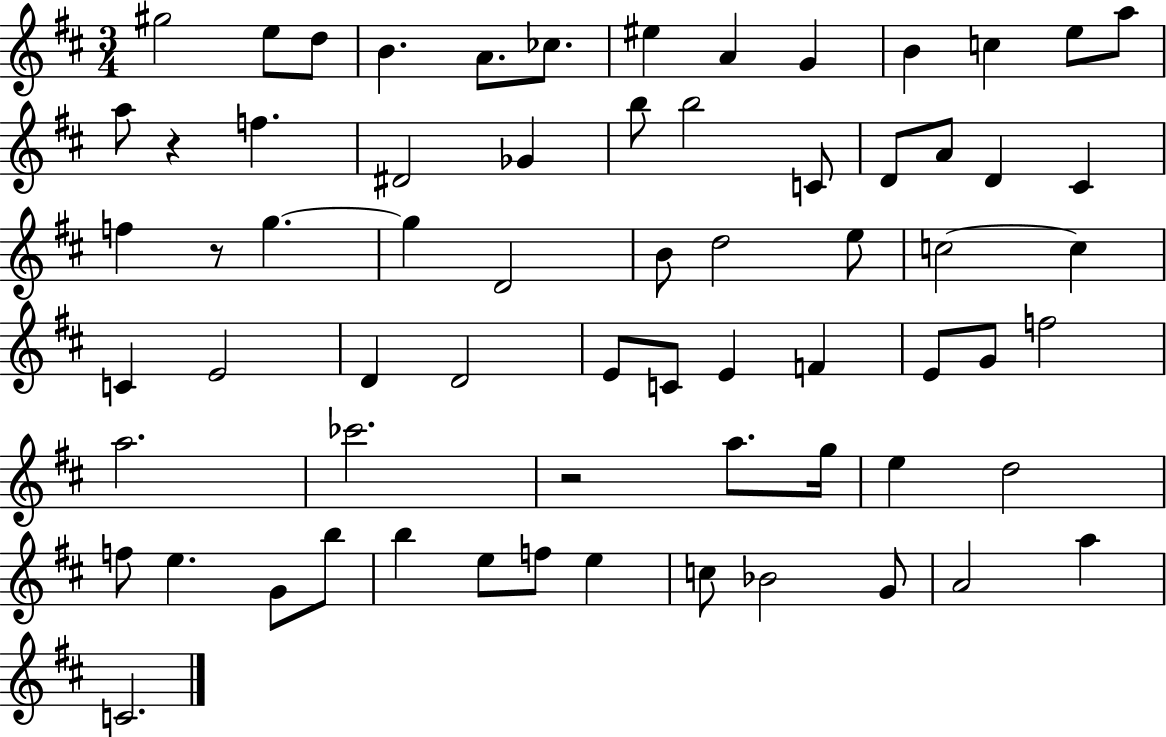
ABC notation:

X:1
T:
M:3/4
L:1/8
K:D
^g4 e d | B3 A3/2 _c3/2 | ^e2 A2 G2 | B2 =c2 e a |
a z2 =f3 | ^D4 _G2 | b b4 =C | D A D2 C2 |
=f2 z g3- | g2 D4 | B d4 e | =c4- =c2 |
=C2 E4 | D2 D4 | E =C E2 =F2 | E G =f4 |
a6 | _c'6 | z4 a3/2 g/2 | e2 d4 |
=f e3 G b | b2 e =f e2 | =c _B4 G | A4 a2 |
=C6 |]